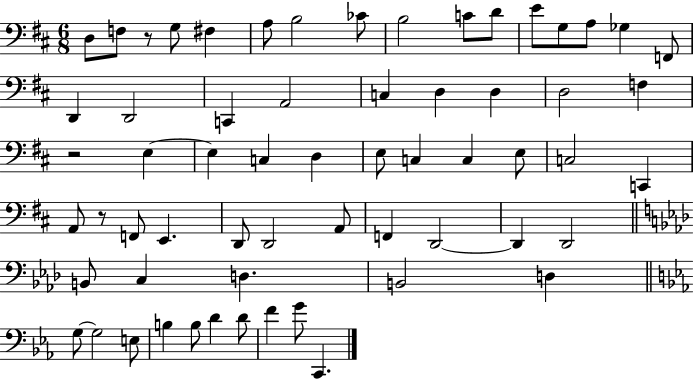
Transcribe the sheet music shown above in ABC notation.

X:1
T:
M:6/8
L:1/8
K:D clef=bass
D, =F, z G, ^F,2 | A, B,4 _C | B,4 =C D | E G, A, _G,2 =F,, |
D,,2 D,,4 | =C,,2 A,,4 | =C,2 D,2 D,2 | D,4 =F,2 |
z4 E,2- | E,2 =C,2 D,2 | E, =C,2 =C,2 E, | =C,4 =C,,2 |
A,, z =F,, E,,3 | D,, D,,4 A,, | =F,,2 D,,4- | D,,2 D,,4 ||
K:Ab clef=bass
=B,, C,2 =D,3 | =B,,4 =D,2 ||
K:Cm clef=bass
G,- G,4 =E, | =B,2 =B, D2 D | F2 G C,,3 |]